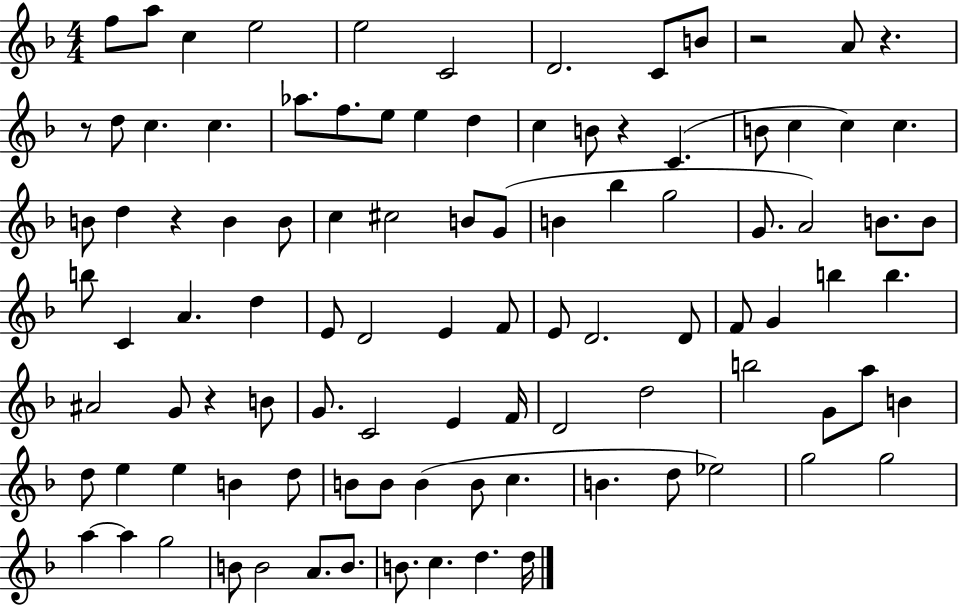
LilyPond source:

{
  \clef treble
  \numericTimeSignature
  \time 4/4
  \key f \major
  f''8 a''8 c''4 e''2 | e''2 c'2 | d'2. c'8 b'8 | r2 a'8 r4. | \break r8 d''8 c''4. c''4. | aes''8. f''8. e''8 e''4 d''4 | c''4 b'8 r4 c'4.( | b'8 c''4 c''4) c''4. | \break b'8 d''4 r4 b'4 b'8 | c''4 cis''2 b'8 g'8( | b'4 bes''4 g''2 | g'8. a'2) b'8. b'8 | \break b''8 c'4 a'4. d''4 | e'8 d'2 e'4 f'8 | e'8 d'2. d'8 | f'8 g'4 b''4 b''4. | \break ais'2 g'8 r4 b'8 | g'8. c'2 e'4 f'16 | d'2 d''2 | b''2 g'8 a''8 b'4 | \break d''8 e''4 e''4 b'4 d''8 | b'8 b'8 b'4( b'8 c''4. | b'4. d''8 ees''2) | g''2 g''2 | \break a''4~ a''4 g''2 | b'8 b'2 a'8. b'8. | b'8. c''4. d''4. d''16 | \bar "|."
}